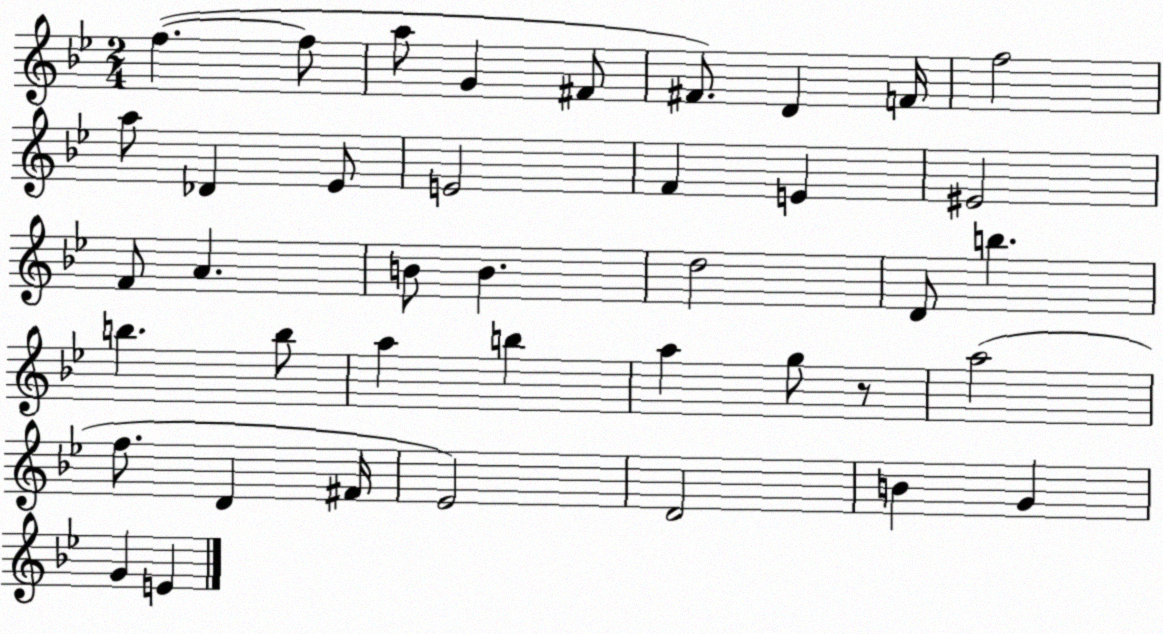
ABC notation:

X:1
T:
M:2/4
L:1/8
K:Bb
(f3- f | a G2 ^F | ^F3/2) D2 =F/2 | f4 |
a _D2 E | =E4 | F2 =E2 | ^E4 |
F A3 | =B =B3 | d4 | D =b3 |
=b3 =b | a2 =b2 | a2 g z | (a4 |
f3/2 D2 ^F/2 | E4) | D4 | =B2 G2 |
G2 =E2 |]